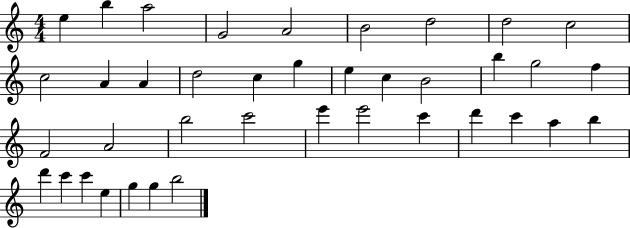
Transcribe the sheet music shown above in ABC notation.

X:1
T:
M:4/4
L:1/8
K:C
e2 b2 a4 | G4 A4 | B4 d4 | d4 c4 |
c4 A2 A2 | d4 c2 g2 | e2 c2 B4 | b2 g4 f2 |
F4 A4 | b4 c'4 | e'2 e'4 c'2 | d'2 c'2 a2 b2 |
d'2 c'2 c'2 e2 | g2 g2 b4 |]